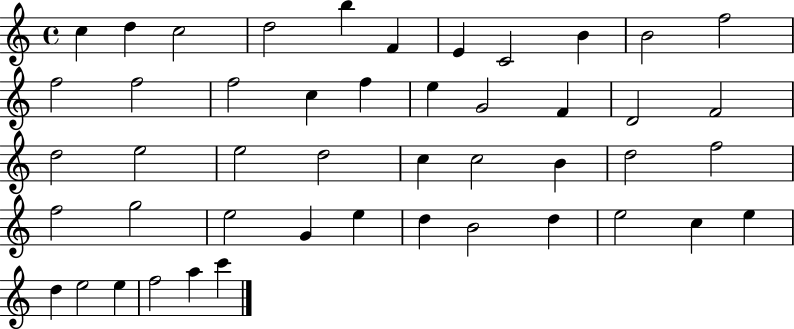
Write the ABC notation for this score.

X:1
T:
M:C
L:1/8
K:C
c2 d2 c4 | d4 b2 F2 | E2 C4 B2 | B4 f4 |
f4 f4 | f4 c2 f2 | e2 G4 F2 | D4 F4 |
d4 e4 | e4 d4 | c2 c4 B2 | d4 f4 |
f4 g4 | e4 G2 e2 | d2 B4 d2 | e4 c2 e2 |
d2 e4 e2 | f4 a2 c'2 |]